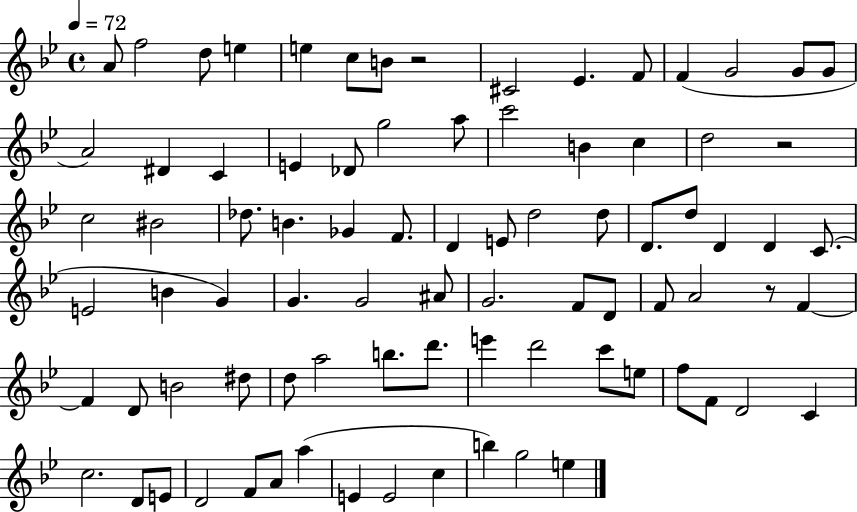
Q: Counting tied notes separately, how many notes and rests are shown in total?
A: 84